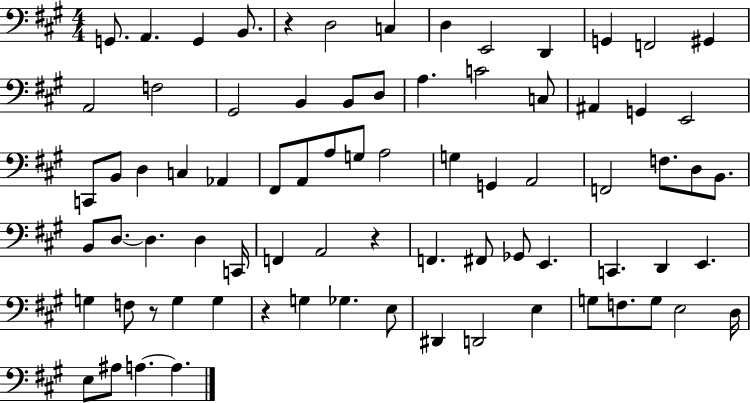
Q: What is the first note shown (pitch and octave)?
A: G2